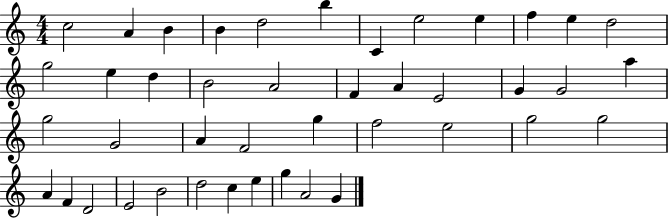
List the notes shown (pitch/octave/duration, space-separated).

C5/h A4/q B4/q B4/q D5/h B5/q C4/q E5/h E5/q F5/q E5/q D5/h G5/h E5/q D5/q B4/h A4/h F4/q A4/q E4/h G4/q G4/h A5/q G5/h G4/h A4/q F4/h G5/q F5/h E5/h G5/h G5/h A4/q F4/q D4/h E4/h B4/h D5/h C5/q E5/q G5/q A4/h G4/q